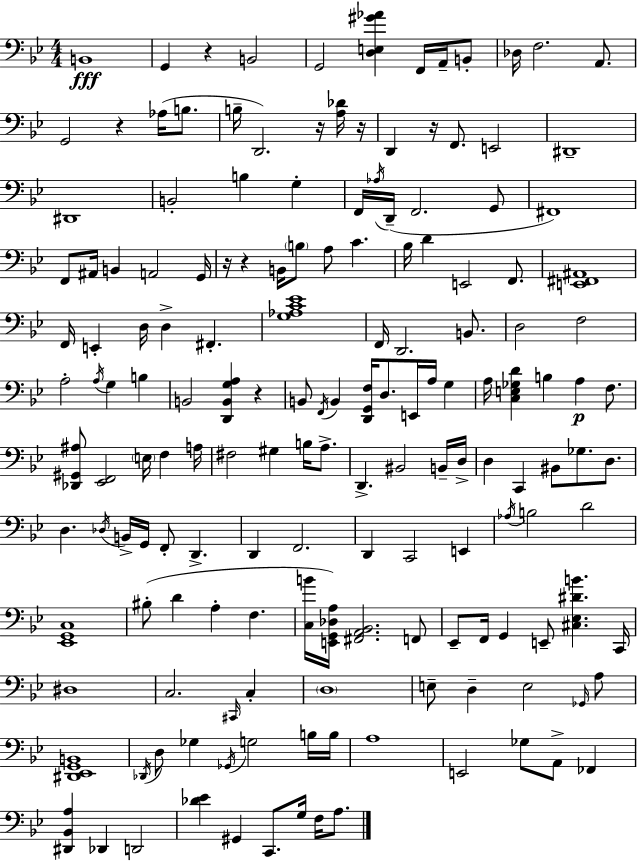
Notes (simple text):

B2/w G2/q R/q B2/h G2/h [D3,E3,G#4,Ab4]/q F2/s A2/s B2/e Db3/s F3/h. A2/e. G2/h R/q Ab3/s B3/e. B3/s D2/h. R/s [A3,Db4]/s R/s D2/q R/s F2/e. E2/h D#2/w D#2/w B2/h B3/q G3/q F2/s {Ab3/s} D2/s F2/h. G2/e F#2/w F2/e A#2/s B2/q A2/h G2/s R/s R/q B2/s B3/e A3/e C4/q. Bb3/s D4/q E2/h F2/e. [E2,F#2,A#2]/w F2/s E2/q D3/s D3/q F#2/q. [G3,Ab3,C4,Eb4]/w F2/s D2/h. B2/e. D3/h F3/h A3/h {A3/s} G3/q B3/q B2/h [D2,B2,G3,A3]/q R/q B2/e {F2/s} B2/q [D2,G2,F3]/s D3/e. E2/s A3/s G3/q A3/s [C3,E3,Gb3,D4]/q B3/q A3/q F3/e. [Db2,G#2,A#3]/e [Eb2,F2]/h E3/s F3/q A3/s F#3/h G#3/q B3/s A3/e. D2/q. B#2/h B2/s D3/s D3/q C2/q B#2/e Gb3/e. D3/e. D3/q. {Db3/s} B2/s G2/s F2/e D2/q. D2/q F2/h. D2/q C2/h E2/q {Ab3/s} B3/h D4/h [Eb2,G2,C3]/w B#3/e D4/q A3/q F3/q. [C3,B4]/s [E2,G2,Db3,A3]/s [F#2,A2,Bb2]/h. F2/e Eb2/e F2/s G2/q E2/e [C#3,Eb3,D#4,B4]/q. C2/s D#3/w C3/h. {C#2/s} C3/q D3/w E3/e D3/q E3/h {Gb2/s} A3/e [D#2,Eb2,G2,B2]/w {Db2/s} D3/e Gb3/q {Gb2/s} G3/h B3/s B3/s A3/w E2/h Gb3/e A2/e Fb2/q [D#2,Bb2,A3]/q Db2/q D2/h [Db4,Eb4]/q G#2/q C2/e. G3/s F3/s A3/e.